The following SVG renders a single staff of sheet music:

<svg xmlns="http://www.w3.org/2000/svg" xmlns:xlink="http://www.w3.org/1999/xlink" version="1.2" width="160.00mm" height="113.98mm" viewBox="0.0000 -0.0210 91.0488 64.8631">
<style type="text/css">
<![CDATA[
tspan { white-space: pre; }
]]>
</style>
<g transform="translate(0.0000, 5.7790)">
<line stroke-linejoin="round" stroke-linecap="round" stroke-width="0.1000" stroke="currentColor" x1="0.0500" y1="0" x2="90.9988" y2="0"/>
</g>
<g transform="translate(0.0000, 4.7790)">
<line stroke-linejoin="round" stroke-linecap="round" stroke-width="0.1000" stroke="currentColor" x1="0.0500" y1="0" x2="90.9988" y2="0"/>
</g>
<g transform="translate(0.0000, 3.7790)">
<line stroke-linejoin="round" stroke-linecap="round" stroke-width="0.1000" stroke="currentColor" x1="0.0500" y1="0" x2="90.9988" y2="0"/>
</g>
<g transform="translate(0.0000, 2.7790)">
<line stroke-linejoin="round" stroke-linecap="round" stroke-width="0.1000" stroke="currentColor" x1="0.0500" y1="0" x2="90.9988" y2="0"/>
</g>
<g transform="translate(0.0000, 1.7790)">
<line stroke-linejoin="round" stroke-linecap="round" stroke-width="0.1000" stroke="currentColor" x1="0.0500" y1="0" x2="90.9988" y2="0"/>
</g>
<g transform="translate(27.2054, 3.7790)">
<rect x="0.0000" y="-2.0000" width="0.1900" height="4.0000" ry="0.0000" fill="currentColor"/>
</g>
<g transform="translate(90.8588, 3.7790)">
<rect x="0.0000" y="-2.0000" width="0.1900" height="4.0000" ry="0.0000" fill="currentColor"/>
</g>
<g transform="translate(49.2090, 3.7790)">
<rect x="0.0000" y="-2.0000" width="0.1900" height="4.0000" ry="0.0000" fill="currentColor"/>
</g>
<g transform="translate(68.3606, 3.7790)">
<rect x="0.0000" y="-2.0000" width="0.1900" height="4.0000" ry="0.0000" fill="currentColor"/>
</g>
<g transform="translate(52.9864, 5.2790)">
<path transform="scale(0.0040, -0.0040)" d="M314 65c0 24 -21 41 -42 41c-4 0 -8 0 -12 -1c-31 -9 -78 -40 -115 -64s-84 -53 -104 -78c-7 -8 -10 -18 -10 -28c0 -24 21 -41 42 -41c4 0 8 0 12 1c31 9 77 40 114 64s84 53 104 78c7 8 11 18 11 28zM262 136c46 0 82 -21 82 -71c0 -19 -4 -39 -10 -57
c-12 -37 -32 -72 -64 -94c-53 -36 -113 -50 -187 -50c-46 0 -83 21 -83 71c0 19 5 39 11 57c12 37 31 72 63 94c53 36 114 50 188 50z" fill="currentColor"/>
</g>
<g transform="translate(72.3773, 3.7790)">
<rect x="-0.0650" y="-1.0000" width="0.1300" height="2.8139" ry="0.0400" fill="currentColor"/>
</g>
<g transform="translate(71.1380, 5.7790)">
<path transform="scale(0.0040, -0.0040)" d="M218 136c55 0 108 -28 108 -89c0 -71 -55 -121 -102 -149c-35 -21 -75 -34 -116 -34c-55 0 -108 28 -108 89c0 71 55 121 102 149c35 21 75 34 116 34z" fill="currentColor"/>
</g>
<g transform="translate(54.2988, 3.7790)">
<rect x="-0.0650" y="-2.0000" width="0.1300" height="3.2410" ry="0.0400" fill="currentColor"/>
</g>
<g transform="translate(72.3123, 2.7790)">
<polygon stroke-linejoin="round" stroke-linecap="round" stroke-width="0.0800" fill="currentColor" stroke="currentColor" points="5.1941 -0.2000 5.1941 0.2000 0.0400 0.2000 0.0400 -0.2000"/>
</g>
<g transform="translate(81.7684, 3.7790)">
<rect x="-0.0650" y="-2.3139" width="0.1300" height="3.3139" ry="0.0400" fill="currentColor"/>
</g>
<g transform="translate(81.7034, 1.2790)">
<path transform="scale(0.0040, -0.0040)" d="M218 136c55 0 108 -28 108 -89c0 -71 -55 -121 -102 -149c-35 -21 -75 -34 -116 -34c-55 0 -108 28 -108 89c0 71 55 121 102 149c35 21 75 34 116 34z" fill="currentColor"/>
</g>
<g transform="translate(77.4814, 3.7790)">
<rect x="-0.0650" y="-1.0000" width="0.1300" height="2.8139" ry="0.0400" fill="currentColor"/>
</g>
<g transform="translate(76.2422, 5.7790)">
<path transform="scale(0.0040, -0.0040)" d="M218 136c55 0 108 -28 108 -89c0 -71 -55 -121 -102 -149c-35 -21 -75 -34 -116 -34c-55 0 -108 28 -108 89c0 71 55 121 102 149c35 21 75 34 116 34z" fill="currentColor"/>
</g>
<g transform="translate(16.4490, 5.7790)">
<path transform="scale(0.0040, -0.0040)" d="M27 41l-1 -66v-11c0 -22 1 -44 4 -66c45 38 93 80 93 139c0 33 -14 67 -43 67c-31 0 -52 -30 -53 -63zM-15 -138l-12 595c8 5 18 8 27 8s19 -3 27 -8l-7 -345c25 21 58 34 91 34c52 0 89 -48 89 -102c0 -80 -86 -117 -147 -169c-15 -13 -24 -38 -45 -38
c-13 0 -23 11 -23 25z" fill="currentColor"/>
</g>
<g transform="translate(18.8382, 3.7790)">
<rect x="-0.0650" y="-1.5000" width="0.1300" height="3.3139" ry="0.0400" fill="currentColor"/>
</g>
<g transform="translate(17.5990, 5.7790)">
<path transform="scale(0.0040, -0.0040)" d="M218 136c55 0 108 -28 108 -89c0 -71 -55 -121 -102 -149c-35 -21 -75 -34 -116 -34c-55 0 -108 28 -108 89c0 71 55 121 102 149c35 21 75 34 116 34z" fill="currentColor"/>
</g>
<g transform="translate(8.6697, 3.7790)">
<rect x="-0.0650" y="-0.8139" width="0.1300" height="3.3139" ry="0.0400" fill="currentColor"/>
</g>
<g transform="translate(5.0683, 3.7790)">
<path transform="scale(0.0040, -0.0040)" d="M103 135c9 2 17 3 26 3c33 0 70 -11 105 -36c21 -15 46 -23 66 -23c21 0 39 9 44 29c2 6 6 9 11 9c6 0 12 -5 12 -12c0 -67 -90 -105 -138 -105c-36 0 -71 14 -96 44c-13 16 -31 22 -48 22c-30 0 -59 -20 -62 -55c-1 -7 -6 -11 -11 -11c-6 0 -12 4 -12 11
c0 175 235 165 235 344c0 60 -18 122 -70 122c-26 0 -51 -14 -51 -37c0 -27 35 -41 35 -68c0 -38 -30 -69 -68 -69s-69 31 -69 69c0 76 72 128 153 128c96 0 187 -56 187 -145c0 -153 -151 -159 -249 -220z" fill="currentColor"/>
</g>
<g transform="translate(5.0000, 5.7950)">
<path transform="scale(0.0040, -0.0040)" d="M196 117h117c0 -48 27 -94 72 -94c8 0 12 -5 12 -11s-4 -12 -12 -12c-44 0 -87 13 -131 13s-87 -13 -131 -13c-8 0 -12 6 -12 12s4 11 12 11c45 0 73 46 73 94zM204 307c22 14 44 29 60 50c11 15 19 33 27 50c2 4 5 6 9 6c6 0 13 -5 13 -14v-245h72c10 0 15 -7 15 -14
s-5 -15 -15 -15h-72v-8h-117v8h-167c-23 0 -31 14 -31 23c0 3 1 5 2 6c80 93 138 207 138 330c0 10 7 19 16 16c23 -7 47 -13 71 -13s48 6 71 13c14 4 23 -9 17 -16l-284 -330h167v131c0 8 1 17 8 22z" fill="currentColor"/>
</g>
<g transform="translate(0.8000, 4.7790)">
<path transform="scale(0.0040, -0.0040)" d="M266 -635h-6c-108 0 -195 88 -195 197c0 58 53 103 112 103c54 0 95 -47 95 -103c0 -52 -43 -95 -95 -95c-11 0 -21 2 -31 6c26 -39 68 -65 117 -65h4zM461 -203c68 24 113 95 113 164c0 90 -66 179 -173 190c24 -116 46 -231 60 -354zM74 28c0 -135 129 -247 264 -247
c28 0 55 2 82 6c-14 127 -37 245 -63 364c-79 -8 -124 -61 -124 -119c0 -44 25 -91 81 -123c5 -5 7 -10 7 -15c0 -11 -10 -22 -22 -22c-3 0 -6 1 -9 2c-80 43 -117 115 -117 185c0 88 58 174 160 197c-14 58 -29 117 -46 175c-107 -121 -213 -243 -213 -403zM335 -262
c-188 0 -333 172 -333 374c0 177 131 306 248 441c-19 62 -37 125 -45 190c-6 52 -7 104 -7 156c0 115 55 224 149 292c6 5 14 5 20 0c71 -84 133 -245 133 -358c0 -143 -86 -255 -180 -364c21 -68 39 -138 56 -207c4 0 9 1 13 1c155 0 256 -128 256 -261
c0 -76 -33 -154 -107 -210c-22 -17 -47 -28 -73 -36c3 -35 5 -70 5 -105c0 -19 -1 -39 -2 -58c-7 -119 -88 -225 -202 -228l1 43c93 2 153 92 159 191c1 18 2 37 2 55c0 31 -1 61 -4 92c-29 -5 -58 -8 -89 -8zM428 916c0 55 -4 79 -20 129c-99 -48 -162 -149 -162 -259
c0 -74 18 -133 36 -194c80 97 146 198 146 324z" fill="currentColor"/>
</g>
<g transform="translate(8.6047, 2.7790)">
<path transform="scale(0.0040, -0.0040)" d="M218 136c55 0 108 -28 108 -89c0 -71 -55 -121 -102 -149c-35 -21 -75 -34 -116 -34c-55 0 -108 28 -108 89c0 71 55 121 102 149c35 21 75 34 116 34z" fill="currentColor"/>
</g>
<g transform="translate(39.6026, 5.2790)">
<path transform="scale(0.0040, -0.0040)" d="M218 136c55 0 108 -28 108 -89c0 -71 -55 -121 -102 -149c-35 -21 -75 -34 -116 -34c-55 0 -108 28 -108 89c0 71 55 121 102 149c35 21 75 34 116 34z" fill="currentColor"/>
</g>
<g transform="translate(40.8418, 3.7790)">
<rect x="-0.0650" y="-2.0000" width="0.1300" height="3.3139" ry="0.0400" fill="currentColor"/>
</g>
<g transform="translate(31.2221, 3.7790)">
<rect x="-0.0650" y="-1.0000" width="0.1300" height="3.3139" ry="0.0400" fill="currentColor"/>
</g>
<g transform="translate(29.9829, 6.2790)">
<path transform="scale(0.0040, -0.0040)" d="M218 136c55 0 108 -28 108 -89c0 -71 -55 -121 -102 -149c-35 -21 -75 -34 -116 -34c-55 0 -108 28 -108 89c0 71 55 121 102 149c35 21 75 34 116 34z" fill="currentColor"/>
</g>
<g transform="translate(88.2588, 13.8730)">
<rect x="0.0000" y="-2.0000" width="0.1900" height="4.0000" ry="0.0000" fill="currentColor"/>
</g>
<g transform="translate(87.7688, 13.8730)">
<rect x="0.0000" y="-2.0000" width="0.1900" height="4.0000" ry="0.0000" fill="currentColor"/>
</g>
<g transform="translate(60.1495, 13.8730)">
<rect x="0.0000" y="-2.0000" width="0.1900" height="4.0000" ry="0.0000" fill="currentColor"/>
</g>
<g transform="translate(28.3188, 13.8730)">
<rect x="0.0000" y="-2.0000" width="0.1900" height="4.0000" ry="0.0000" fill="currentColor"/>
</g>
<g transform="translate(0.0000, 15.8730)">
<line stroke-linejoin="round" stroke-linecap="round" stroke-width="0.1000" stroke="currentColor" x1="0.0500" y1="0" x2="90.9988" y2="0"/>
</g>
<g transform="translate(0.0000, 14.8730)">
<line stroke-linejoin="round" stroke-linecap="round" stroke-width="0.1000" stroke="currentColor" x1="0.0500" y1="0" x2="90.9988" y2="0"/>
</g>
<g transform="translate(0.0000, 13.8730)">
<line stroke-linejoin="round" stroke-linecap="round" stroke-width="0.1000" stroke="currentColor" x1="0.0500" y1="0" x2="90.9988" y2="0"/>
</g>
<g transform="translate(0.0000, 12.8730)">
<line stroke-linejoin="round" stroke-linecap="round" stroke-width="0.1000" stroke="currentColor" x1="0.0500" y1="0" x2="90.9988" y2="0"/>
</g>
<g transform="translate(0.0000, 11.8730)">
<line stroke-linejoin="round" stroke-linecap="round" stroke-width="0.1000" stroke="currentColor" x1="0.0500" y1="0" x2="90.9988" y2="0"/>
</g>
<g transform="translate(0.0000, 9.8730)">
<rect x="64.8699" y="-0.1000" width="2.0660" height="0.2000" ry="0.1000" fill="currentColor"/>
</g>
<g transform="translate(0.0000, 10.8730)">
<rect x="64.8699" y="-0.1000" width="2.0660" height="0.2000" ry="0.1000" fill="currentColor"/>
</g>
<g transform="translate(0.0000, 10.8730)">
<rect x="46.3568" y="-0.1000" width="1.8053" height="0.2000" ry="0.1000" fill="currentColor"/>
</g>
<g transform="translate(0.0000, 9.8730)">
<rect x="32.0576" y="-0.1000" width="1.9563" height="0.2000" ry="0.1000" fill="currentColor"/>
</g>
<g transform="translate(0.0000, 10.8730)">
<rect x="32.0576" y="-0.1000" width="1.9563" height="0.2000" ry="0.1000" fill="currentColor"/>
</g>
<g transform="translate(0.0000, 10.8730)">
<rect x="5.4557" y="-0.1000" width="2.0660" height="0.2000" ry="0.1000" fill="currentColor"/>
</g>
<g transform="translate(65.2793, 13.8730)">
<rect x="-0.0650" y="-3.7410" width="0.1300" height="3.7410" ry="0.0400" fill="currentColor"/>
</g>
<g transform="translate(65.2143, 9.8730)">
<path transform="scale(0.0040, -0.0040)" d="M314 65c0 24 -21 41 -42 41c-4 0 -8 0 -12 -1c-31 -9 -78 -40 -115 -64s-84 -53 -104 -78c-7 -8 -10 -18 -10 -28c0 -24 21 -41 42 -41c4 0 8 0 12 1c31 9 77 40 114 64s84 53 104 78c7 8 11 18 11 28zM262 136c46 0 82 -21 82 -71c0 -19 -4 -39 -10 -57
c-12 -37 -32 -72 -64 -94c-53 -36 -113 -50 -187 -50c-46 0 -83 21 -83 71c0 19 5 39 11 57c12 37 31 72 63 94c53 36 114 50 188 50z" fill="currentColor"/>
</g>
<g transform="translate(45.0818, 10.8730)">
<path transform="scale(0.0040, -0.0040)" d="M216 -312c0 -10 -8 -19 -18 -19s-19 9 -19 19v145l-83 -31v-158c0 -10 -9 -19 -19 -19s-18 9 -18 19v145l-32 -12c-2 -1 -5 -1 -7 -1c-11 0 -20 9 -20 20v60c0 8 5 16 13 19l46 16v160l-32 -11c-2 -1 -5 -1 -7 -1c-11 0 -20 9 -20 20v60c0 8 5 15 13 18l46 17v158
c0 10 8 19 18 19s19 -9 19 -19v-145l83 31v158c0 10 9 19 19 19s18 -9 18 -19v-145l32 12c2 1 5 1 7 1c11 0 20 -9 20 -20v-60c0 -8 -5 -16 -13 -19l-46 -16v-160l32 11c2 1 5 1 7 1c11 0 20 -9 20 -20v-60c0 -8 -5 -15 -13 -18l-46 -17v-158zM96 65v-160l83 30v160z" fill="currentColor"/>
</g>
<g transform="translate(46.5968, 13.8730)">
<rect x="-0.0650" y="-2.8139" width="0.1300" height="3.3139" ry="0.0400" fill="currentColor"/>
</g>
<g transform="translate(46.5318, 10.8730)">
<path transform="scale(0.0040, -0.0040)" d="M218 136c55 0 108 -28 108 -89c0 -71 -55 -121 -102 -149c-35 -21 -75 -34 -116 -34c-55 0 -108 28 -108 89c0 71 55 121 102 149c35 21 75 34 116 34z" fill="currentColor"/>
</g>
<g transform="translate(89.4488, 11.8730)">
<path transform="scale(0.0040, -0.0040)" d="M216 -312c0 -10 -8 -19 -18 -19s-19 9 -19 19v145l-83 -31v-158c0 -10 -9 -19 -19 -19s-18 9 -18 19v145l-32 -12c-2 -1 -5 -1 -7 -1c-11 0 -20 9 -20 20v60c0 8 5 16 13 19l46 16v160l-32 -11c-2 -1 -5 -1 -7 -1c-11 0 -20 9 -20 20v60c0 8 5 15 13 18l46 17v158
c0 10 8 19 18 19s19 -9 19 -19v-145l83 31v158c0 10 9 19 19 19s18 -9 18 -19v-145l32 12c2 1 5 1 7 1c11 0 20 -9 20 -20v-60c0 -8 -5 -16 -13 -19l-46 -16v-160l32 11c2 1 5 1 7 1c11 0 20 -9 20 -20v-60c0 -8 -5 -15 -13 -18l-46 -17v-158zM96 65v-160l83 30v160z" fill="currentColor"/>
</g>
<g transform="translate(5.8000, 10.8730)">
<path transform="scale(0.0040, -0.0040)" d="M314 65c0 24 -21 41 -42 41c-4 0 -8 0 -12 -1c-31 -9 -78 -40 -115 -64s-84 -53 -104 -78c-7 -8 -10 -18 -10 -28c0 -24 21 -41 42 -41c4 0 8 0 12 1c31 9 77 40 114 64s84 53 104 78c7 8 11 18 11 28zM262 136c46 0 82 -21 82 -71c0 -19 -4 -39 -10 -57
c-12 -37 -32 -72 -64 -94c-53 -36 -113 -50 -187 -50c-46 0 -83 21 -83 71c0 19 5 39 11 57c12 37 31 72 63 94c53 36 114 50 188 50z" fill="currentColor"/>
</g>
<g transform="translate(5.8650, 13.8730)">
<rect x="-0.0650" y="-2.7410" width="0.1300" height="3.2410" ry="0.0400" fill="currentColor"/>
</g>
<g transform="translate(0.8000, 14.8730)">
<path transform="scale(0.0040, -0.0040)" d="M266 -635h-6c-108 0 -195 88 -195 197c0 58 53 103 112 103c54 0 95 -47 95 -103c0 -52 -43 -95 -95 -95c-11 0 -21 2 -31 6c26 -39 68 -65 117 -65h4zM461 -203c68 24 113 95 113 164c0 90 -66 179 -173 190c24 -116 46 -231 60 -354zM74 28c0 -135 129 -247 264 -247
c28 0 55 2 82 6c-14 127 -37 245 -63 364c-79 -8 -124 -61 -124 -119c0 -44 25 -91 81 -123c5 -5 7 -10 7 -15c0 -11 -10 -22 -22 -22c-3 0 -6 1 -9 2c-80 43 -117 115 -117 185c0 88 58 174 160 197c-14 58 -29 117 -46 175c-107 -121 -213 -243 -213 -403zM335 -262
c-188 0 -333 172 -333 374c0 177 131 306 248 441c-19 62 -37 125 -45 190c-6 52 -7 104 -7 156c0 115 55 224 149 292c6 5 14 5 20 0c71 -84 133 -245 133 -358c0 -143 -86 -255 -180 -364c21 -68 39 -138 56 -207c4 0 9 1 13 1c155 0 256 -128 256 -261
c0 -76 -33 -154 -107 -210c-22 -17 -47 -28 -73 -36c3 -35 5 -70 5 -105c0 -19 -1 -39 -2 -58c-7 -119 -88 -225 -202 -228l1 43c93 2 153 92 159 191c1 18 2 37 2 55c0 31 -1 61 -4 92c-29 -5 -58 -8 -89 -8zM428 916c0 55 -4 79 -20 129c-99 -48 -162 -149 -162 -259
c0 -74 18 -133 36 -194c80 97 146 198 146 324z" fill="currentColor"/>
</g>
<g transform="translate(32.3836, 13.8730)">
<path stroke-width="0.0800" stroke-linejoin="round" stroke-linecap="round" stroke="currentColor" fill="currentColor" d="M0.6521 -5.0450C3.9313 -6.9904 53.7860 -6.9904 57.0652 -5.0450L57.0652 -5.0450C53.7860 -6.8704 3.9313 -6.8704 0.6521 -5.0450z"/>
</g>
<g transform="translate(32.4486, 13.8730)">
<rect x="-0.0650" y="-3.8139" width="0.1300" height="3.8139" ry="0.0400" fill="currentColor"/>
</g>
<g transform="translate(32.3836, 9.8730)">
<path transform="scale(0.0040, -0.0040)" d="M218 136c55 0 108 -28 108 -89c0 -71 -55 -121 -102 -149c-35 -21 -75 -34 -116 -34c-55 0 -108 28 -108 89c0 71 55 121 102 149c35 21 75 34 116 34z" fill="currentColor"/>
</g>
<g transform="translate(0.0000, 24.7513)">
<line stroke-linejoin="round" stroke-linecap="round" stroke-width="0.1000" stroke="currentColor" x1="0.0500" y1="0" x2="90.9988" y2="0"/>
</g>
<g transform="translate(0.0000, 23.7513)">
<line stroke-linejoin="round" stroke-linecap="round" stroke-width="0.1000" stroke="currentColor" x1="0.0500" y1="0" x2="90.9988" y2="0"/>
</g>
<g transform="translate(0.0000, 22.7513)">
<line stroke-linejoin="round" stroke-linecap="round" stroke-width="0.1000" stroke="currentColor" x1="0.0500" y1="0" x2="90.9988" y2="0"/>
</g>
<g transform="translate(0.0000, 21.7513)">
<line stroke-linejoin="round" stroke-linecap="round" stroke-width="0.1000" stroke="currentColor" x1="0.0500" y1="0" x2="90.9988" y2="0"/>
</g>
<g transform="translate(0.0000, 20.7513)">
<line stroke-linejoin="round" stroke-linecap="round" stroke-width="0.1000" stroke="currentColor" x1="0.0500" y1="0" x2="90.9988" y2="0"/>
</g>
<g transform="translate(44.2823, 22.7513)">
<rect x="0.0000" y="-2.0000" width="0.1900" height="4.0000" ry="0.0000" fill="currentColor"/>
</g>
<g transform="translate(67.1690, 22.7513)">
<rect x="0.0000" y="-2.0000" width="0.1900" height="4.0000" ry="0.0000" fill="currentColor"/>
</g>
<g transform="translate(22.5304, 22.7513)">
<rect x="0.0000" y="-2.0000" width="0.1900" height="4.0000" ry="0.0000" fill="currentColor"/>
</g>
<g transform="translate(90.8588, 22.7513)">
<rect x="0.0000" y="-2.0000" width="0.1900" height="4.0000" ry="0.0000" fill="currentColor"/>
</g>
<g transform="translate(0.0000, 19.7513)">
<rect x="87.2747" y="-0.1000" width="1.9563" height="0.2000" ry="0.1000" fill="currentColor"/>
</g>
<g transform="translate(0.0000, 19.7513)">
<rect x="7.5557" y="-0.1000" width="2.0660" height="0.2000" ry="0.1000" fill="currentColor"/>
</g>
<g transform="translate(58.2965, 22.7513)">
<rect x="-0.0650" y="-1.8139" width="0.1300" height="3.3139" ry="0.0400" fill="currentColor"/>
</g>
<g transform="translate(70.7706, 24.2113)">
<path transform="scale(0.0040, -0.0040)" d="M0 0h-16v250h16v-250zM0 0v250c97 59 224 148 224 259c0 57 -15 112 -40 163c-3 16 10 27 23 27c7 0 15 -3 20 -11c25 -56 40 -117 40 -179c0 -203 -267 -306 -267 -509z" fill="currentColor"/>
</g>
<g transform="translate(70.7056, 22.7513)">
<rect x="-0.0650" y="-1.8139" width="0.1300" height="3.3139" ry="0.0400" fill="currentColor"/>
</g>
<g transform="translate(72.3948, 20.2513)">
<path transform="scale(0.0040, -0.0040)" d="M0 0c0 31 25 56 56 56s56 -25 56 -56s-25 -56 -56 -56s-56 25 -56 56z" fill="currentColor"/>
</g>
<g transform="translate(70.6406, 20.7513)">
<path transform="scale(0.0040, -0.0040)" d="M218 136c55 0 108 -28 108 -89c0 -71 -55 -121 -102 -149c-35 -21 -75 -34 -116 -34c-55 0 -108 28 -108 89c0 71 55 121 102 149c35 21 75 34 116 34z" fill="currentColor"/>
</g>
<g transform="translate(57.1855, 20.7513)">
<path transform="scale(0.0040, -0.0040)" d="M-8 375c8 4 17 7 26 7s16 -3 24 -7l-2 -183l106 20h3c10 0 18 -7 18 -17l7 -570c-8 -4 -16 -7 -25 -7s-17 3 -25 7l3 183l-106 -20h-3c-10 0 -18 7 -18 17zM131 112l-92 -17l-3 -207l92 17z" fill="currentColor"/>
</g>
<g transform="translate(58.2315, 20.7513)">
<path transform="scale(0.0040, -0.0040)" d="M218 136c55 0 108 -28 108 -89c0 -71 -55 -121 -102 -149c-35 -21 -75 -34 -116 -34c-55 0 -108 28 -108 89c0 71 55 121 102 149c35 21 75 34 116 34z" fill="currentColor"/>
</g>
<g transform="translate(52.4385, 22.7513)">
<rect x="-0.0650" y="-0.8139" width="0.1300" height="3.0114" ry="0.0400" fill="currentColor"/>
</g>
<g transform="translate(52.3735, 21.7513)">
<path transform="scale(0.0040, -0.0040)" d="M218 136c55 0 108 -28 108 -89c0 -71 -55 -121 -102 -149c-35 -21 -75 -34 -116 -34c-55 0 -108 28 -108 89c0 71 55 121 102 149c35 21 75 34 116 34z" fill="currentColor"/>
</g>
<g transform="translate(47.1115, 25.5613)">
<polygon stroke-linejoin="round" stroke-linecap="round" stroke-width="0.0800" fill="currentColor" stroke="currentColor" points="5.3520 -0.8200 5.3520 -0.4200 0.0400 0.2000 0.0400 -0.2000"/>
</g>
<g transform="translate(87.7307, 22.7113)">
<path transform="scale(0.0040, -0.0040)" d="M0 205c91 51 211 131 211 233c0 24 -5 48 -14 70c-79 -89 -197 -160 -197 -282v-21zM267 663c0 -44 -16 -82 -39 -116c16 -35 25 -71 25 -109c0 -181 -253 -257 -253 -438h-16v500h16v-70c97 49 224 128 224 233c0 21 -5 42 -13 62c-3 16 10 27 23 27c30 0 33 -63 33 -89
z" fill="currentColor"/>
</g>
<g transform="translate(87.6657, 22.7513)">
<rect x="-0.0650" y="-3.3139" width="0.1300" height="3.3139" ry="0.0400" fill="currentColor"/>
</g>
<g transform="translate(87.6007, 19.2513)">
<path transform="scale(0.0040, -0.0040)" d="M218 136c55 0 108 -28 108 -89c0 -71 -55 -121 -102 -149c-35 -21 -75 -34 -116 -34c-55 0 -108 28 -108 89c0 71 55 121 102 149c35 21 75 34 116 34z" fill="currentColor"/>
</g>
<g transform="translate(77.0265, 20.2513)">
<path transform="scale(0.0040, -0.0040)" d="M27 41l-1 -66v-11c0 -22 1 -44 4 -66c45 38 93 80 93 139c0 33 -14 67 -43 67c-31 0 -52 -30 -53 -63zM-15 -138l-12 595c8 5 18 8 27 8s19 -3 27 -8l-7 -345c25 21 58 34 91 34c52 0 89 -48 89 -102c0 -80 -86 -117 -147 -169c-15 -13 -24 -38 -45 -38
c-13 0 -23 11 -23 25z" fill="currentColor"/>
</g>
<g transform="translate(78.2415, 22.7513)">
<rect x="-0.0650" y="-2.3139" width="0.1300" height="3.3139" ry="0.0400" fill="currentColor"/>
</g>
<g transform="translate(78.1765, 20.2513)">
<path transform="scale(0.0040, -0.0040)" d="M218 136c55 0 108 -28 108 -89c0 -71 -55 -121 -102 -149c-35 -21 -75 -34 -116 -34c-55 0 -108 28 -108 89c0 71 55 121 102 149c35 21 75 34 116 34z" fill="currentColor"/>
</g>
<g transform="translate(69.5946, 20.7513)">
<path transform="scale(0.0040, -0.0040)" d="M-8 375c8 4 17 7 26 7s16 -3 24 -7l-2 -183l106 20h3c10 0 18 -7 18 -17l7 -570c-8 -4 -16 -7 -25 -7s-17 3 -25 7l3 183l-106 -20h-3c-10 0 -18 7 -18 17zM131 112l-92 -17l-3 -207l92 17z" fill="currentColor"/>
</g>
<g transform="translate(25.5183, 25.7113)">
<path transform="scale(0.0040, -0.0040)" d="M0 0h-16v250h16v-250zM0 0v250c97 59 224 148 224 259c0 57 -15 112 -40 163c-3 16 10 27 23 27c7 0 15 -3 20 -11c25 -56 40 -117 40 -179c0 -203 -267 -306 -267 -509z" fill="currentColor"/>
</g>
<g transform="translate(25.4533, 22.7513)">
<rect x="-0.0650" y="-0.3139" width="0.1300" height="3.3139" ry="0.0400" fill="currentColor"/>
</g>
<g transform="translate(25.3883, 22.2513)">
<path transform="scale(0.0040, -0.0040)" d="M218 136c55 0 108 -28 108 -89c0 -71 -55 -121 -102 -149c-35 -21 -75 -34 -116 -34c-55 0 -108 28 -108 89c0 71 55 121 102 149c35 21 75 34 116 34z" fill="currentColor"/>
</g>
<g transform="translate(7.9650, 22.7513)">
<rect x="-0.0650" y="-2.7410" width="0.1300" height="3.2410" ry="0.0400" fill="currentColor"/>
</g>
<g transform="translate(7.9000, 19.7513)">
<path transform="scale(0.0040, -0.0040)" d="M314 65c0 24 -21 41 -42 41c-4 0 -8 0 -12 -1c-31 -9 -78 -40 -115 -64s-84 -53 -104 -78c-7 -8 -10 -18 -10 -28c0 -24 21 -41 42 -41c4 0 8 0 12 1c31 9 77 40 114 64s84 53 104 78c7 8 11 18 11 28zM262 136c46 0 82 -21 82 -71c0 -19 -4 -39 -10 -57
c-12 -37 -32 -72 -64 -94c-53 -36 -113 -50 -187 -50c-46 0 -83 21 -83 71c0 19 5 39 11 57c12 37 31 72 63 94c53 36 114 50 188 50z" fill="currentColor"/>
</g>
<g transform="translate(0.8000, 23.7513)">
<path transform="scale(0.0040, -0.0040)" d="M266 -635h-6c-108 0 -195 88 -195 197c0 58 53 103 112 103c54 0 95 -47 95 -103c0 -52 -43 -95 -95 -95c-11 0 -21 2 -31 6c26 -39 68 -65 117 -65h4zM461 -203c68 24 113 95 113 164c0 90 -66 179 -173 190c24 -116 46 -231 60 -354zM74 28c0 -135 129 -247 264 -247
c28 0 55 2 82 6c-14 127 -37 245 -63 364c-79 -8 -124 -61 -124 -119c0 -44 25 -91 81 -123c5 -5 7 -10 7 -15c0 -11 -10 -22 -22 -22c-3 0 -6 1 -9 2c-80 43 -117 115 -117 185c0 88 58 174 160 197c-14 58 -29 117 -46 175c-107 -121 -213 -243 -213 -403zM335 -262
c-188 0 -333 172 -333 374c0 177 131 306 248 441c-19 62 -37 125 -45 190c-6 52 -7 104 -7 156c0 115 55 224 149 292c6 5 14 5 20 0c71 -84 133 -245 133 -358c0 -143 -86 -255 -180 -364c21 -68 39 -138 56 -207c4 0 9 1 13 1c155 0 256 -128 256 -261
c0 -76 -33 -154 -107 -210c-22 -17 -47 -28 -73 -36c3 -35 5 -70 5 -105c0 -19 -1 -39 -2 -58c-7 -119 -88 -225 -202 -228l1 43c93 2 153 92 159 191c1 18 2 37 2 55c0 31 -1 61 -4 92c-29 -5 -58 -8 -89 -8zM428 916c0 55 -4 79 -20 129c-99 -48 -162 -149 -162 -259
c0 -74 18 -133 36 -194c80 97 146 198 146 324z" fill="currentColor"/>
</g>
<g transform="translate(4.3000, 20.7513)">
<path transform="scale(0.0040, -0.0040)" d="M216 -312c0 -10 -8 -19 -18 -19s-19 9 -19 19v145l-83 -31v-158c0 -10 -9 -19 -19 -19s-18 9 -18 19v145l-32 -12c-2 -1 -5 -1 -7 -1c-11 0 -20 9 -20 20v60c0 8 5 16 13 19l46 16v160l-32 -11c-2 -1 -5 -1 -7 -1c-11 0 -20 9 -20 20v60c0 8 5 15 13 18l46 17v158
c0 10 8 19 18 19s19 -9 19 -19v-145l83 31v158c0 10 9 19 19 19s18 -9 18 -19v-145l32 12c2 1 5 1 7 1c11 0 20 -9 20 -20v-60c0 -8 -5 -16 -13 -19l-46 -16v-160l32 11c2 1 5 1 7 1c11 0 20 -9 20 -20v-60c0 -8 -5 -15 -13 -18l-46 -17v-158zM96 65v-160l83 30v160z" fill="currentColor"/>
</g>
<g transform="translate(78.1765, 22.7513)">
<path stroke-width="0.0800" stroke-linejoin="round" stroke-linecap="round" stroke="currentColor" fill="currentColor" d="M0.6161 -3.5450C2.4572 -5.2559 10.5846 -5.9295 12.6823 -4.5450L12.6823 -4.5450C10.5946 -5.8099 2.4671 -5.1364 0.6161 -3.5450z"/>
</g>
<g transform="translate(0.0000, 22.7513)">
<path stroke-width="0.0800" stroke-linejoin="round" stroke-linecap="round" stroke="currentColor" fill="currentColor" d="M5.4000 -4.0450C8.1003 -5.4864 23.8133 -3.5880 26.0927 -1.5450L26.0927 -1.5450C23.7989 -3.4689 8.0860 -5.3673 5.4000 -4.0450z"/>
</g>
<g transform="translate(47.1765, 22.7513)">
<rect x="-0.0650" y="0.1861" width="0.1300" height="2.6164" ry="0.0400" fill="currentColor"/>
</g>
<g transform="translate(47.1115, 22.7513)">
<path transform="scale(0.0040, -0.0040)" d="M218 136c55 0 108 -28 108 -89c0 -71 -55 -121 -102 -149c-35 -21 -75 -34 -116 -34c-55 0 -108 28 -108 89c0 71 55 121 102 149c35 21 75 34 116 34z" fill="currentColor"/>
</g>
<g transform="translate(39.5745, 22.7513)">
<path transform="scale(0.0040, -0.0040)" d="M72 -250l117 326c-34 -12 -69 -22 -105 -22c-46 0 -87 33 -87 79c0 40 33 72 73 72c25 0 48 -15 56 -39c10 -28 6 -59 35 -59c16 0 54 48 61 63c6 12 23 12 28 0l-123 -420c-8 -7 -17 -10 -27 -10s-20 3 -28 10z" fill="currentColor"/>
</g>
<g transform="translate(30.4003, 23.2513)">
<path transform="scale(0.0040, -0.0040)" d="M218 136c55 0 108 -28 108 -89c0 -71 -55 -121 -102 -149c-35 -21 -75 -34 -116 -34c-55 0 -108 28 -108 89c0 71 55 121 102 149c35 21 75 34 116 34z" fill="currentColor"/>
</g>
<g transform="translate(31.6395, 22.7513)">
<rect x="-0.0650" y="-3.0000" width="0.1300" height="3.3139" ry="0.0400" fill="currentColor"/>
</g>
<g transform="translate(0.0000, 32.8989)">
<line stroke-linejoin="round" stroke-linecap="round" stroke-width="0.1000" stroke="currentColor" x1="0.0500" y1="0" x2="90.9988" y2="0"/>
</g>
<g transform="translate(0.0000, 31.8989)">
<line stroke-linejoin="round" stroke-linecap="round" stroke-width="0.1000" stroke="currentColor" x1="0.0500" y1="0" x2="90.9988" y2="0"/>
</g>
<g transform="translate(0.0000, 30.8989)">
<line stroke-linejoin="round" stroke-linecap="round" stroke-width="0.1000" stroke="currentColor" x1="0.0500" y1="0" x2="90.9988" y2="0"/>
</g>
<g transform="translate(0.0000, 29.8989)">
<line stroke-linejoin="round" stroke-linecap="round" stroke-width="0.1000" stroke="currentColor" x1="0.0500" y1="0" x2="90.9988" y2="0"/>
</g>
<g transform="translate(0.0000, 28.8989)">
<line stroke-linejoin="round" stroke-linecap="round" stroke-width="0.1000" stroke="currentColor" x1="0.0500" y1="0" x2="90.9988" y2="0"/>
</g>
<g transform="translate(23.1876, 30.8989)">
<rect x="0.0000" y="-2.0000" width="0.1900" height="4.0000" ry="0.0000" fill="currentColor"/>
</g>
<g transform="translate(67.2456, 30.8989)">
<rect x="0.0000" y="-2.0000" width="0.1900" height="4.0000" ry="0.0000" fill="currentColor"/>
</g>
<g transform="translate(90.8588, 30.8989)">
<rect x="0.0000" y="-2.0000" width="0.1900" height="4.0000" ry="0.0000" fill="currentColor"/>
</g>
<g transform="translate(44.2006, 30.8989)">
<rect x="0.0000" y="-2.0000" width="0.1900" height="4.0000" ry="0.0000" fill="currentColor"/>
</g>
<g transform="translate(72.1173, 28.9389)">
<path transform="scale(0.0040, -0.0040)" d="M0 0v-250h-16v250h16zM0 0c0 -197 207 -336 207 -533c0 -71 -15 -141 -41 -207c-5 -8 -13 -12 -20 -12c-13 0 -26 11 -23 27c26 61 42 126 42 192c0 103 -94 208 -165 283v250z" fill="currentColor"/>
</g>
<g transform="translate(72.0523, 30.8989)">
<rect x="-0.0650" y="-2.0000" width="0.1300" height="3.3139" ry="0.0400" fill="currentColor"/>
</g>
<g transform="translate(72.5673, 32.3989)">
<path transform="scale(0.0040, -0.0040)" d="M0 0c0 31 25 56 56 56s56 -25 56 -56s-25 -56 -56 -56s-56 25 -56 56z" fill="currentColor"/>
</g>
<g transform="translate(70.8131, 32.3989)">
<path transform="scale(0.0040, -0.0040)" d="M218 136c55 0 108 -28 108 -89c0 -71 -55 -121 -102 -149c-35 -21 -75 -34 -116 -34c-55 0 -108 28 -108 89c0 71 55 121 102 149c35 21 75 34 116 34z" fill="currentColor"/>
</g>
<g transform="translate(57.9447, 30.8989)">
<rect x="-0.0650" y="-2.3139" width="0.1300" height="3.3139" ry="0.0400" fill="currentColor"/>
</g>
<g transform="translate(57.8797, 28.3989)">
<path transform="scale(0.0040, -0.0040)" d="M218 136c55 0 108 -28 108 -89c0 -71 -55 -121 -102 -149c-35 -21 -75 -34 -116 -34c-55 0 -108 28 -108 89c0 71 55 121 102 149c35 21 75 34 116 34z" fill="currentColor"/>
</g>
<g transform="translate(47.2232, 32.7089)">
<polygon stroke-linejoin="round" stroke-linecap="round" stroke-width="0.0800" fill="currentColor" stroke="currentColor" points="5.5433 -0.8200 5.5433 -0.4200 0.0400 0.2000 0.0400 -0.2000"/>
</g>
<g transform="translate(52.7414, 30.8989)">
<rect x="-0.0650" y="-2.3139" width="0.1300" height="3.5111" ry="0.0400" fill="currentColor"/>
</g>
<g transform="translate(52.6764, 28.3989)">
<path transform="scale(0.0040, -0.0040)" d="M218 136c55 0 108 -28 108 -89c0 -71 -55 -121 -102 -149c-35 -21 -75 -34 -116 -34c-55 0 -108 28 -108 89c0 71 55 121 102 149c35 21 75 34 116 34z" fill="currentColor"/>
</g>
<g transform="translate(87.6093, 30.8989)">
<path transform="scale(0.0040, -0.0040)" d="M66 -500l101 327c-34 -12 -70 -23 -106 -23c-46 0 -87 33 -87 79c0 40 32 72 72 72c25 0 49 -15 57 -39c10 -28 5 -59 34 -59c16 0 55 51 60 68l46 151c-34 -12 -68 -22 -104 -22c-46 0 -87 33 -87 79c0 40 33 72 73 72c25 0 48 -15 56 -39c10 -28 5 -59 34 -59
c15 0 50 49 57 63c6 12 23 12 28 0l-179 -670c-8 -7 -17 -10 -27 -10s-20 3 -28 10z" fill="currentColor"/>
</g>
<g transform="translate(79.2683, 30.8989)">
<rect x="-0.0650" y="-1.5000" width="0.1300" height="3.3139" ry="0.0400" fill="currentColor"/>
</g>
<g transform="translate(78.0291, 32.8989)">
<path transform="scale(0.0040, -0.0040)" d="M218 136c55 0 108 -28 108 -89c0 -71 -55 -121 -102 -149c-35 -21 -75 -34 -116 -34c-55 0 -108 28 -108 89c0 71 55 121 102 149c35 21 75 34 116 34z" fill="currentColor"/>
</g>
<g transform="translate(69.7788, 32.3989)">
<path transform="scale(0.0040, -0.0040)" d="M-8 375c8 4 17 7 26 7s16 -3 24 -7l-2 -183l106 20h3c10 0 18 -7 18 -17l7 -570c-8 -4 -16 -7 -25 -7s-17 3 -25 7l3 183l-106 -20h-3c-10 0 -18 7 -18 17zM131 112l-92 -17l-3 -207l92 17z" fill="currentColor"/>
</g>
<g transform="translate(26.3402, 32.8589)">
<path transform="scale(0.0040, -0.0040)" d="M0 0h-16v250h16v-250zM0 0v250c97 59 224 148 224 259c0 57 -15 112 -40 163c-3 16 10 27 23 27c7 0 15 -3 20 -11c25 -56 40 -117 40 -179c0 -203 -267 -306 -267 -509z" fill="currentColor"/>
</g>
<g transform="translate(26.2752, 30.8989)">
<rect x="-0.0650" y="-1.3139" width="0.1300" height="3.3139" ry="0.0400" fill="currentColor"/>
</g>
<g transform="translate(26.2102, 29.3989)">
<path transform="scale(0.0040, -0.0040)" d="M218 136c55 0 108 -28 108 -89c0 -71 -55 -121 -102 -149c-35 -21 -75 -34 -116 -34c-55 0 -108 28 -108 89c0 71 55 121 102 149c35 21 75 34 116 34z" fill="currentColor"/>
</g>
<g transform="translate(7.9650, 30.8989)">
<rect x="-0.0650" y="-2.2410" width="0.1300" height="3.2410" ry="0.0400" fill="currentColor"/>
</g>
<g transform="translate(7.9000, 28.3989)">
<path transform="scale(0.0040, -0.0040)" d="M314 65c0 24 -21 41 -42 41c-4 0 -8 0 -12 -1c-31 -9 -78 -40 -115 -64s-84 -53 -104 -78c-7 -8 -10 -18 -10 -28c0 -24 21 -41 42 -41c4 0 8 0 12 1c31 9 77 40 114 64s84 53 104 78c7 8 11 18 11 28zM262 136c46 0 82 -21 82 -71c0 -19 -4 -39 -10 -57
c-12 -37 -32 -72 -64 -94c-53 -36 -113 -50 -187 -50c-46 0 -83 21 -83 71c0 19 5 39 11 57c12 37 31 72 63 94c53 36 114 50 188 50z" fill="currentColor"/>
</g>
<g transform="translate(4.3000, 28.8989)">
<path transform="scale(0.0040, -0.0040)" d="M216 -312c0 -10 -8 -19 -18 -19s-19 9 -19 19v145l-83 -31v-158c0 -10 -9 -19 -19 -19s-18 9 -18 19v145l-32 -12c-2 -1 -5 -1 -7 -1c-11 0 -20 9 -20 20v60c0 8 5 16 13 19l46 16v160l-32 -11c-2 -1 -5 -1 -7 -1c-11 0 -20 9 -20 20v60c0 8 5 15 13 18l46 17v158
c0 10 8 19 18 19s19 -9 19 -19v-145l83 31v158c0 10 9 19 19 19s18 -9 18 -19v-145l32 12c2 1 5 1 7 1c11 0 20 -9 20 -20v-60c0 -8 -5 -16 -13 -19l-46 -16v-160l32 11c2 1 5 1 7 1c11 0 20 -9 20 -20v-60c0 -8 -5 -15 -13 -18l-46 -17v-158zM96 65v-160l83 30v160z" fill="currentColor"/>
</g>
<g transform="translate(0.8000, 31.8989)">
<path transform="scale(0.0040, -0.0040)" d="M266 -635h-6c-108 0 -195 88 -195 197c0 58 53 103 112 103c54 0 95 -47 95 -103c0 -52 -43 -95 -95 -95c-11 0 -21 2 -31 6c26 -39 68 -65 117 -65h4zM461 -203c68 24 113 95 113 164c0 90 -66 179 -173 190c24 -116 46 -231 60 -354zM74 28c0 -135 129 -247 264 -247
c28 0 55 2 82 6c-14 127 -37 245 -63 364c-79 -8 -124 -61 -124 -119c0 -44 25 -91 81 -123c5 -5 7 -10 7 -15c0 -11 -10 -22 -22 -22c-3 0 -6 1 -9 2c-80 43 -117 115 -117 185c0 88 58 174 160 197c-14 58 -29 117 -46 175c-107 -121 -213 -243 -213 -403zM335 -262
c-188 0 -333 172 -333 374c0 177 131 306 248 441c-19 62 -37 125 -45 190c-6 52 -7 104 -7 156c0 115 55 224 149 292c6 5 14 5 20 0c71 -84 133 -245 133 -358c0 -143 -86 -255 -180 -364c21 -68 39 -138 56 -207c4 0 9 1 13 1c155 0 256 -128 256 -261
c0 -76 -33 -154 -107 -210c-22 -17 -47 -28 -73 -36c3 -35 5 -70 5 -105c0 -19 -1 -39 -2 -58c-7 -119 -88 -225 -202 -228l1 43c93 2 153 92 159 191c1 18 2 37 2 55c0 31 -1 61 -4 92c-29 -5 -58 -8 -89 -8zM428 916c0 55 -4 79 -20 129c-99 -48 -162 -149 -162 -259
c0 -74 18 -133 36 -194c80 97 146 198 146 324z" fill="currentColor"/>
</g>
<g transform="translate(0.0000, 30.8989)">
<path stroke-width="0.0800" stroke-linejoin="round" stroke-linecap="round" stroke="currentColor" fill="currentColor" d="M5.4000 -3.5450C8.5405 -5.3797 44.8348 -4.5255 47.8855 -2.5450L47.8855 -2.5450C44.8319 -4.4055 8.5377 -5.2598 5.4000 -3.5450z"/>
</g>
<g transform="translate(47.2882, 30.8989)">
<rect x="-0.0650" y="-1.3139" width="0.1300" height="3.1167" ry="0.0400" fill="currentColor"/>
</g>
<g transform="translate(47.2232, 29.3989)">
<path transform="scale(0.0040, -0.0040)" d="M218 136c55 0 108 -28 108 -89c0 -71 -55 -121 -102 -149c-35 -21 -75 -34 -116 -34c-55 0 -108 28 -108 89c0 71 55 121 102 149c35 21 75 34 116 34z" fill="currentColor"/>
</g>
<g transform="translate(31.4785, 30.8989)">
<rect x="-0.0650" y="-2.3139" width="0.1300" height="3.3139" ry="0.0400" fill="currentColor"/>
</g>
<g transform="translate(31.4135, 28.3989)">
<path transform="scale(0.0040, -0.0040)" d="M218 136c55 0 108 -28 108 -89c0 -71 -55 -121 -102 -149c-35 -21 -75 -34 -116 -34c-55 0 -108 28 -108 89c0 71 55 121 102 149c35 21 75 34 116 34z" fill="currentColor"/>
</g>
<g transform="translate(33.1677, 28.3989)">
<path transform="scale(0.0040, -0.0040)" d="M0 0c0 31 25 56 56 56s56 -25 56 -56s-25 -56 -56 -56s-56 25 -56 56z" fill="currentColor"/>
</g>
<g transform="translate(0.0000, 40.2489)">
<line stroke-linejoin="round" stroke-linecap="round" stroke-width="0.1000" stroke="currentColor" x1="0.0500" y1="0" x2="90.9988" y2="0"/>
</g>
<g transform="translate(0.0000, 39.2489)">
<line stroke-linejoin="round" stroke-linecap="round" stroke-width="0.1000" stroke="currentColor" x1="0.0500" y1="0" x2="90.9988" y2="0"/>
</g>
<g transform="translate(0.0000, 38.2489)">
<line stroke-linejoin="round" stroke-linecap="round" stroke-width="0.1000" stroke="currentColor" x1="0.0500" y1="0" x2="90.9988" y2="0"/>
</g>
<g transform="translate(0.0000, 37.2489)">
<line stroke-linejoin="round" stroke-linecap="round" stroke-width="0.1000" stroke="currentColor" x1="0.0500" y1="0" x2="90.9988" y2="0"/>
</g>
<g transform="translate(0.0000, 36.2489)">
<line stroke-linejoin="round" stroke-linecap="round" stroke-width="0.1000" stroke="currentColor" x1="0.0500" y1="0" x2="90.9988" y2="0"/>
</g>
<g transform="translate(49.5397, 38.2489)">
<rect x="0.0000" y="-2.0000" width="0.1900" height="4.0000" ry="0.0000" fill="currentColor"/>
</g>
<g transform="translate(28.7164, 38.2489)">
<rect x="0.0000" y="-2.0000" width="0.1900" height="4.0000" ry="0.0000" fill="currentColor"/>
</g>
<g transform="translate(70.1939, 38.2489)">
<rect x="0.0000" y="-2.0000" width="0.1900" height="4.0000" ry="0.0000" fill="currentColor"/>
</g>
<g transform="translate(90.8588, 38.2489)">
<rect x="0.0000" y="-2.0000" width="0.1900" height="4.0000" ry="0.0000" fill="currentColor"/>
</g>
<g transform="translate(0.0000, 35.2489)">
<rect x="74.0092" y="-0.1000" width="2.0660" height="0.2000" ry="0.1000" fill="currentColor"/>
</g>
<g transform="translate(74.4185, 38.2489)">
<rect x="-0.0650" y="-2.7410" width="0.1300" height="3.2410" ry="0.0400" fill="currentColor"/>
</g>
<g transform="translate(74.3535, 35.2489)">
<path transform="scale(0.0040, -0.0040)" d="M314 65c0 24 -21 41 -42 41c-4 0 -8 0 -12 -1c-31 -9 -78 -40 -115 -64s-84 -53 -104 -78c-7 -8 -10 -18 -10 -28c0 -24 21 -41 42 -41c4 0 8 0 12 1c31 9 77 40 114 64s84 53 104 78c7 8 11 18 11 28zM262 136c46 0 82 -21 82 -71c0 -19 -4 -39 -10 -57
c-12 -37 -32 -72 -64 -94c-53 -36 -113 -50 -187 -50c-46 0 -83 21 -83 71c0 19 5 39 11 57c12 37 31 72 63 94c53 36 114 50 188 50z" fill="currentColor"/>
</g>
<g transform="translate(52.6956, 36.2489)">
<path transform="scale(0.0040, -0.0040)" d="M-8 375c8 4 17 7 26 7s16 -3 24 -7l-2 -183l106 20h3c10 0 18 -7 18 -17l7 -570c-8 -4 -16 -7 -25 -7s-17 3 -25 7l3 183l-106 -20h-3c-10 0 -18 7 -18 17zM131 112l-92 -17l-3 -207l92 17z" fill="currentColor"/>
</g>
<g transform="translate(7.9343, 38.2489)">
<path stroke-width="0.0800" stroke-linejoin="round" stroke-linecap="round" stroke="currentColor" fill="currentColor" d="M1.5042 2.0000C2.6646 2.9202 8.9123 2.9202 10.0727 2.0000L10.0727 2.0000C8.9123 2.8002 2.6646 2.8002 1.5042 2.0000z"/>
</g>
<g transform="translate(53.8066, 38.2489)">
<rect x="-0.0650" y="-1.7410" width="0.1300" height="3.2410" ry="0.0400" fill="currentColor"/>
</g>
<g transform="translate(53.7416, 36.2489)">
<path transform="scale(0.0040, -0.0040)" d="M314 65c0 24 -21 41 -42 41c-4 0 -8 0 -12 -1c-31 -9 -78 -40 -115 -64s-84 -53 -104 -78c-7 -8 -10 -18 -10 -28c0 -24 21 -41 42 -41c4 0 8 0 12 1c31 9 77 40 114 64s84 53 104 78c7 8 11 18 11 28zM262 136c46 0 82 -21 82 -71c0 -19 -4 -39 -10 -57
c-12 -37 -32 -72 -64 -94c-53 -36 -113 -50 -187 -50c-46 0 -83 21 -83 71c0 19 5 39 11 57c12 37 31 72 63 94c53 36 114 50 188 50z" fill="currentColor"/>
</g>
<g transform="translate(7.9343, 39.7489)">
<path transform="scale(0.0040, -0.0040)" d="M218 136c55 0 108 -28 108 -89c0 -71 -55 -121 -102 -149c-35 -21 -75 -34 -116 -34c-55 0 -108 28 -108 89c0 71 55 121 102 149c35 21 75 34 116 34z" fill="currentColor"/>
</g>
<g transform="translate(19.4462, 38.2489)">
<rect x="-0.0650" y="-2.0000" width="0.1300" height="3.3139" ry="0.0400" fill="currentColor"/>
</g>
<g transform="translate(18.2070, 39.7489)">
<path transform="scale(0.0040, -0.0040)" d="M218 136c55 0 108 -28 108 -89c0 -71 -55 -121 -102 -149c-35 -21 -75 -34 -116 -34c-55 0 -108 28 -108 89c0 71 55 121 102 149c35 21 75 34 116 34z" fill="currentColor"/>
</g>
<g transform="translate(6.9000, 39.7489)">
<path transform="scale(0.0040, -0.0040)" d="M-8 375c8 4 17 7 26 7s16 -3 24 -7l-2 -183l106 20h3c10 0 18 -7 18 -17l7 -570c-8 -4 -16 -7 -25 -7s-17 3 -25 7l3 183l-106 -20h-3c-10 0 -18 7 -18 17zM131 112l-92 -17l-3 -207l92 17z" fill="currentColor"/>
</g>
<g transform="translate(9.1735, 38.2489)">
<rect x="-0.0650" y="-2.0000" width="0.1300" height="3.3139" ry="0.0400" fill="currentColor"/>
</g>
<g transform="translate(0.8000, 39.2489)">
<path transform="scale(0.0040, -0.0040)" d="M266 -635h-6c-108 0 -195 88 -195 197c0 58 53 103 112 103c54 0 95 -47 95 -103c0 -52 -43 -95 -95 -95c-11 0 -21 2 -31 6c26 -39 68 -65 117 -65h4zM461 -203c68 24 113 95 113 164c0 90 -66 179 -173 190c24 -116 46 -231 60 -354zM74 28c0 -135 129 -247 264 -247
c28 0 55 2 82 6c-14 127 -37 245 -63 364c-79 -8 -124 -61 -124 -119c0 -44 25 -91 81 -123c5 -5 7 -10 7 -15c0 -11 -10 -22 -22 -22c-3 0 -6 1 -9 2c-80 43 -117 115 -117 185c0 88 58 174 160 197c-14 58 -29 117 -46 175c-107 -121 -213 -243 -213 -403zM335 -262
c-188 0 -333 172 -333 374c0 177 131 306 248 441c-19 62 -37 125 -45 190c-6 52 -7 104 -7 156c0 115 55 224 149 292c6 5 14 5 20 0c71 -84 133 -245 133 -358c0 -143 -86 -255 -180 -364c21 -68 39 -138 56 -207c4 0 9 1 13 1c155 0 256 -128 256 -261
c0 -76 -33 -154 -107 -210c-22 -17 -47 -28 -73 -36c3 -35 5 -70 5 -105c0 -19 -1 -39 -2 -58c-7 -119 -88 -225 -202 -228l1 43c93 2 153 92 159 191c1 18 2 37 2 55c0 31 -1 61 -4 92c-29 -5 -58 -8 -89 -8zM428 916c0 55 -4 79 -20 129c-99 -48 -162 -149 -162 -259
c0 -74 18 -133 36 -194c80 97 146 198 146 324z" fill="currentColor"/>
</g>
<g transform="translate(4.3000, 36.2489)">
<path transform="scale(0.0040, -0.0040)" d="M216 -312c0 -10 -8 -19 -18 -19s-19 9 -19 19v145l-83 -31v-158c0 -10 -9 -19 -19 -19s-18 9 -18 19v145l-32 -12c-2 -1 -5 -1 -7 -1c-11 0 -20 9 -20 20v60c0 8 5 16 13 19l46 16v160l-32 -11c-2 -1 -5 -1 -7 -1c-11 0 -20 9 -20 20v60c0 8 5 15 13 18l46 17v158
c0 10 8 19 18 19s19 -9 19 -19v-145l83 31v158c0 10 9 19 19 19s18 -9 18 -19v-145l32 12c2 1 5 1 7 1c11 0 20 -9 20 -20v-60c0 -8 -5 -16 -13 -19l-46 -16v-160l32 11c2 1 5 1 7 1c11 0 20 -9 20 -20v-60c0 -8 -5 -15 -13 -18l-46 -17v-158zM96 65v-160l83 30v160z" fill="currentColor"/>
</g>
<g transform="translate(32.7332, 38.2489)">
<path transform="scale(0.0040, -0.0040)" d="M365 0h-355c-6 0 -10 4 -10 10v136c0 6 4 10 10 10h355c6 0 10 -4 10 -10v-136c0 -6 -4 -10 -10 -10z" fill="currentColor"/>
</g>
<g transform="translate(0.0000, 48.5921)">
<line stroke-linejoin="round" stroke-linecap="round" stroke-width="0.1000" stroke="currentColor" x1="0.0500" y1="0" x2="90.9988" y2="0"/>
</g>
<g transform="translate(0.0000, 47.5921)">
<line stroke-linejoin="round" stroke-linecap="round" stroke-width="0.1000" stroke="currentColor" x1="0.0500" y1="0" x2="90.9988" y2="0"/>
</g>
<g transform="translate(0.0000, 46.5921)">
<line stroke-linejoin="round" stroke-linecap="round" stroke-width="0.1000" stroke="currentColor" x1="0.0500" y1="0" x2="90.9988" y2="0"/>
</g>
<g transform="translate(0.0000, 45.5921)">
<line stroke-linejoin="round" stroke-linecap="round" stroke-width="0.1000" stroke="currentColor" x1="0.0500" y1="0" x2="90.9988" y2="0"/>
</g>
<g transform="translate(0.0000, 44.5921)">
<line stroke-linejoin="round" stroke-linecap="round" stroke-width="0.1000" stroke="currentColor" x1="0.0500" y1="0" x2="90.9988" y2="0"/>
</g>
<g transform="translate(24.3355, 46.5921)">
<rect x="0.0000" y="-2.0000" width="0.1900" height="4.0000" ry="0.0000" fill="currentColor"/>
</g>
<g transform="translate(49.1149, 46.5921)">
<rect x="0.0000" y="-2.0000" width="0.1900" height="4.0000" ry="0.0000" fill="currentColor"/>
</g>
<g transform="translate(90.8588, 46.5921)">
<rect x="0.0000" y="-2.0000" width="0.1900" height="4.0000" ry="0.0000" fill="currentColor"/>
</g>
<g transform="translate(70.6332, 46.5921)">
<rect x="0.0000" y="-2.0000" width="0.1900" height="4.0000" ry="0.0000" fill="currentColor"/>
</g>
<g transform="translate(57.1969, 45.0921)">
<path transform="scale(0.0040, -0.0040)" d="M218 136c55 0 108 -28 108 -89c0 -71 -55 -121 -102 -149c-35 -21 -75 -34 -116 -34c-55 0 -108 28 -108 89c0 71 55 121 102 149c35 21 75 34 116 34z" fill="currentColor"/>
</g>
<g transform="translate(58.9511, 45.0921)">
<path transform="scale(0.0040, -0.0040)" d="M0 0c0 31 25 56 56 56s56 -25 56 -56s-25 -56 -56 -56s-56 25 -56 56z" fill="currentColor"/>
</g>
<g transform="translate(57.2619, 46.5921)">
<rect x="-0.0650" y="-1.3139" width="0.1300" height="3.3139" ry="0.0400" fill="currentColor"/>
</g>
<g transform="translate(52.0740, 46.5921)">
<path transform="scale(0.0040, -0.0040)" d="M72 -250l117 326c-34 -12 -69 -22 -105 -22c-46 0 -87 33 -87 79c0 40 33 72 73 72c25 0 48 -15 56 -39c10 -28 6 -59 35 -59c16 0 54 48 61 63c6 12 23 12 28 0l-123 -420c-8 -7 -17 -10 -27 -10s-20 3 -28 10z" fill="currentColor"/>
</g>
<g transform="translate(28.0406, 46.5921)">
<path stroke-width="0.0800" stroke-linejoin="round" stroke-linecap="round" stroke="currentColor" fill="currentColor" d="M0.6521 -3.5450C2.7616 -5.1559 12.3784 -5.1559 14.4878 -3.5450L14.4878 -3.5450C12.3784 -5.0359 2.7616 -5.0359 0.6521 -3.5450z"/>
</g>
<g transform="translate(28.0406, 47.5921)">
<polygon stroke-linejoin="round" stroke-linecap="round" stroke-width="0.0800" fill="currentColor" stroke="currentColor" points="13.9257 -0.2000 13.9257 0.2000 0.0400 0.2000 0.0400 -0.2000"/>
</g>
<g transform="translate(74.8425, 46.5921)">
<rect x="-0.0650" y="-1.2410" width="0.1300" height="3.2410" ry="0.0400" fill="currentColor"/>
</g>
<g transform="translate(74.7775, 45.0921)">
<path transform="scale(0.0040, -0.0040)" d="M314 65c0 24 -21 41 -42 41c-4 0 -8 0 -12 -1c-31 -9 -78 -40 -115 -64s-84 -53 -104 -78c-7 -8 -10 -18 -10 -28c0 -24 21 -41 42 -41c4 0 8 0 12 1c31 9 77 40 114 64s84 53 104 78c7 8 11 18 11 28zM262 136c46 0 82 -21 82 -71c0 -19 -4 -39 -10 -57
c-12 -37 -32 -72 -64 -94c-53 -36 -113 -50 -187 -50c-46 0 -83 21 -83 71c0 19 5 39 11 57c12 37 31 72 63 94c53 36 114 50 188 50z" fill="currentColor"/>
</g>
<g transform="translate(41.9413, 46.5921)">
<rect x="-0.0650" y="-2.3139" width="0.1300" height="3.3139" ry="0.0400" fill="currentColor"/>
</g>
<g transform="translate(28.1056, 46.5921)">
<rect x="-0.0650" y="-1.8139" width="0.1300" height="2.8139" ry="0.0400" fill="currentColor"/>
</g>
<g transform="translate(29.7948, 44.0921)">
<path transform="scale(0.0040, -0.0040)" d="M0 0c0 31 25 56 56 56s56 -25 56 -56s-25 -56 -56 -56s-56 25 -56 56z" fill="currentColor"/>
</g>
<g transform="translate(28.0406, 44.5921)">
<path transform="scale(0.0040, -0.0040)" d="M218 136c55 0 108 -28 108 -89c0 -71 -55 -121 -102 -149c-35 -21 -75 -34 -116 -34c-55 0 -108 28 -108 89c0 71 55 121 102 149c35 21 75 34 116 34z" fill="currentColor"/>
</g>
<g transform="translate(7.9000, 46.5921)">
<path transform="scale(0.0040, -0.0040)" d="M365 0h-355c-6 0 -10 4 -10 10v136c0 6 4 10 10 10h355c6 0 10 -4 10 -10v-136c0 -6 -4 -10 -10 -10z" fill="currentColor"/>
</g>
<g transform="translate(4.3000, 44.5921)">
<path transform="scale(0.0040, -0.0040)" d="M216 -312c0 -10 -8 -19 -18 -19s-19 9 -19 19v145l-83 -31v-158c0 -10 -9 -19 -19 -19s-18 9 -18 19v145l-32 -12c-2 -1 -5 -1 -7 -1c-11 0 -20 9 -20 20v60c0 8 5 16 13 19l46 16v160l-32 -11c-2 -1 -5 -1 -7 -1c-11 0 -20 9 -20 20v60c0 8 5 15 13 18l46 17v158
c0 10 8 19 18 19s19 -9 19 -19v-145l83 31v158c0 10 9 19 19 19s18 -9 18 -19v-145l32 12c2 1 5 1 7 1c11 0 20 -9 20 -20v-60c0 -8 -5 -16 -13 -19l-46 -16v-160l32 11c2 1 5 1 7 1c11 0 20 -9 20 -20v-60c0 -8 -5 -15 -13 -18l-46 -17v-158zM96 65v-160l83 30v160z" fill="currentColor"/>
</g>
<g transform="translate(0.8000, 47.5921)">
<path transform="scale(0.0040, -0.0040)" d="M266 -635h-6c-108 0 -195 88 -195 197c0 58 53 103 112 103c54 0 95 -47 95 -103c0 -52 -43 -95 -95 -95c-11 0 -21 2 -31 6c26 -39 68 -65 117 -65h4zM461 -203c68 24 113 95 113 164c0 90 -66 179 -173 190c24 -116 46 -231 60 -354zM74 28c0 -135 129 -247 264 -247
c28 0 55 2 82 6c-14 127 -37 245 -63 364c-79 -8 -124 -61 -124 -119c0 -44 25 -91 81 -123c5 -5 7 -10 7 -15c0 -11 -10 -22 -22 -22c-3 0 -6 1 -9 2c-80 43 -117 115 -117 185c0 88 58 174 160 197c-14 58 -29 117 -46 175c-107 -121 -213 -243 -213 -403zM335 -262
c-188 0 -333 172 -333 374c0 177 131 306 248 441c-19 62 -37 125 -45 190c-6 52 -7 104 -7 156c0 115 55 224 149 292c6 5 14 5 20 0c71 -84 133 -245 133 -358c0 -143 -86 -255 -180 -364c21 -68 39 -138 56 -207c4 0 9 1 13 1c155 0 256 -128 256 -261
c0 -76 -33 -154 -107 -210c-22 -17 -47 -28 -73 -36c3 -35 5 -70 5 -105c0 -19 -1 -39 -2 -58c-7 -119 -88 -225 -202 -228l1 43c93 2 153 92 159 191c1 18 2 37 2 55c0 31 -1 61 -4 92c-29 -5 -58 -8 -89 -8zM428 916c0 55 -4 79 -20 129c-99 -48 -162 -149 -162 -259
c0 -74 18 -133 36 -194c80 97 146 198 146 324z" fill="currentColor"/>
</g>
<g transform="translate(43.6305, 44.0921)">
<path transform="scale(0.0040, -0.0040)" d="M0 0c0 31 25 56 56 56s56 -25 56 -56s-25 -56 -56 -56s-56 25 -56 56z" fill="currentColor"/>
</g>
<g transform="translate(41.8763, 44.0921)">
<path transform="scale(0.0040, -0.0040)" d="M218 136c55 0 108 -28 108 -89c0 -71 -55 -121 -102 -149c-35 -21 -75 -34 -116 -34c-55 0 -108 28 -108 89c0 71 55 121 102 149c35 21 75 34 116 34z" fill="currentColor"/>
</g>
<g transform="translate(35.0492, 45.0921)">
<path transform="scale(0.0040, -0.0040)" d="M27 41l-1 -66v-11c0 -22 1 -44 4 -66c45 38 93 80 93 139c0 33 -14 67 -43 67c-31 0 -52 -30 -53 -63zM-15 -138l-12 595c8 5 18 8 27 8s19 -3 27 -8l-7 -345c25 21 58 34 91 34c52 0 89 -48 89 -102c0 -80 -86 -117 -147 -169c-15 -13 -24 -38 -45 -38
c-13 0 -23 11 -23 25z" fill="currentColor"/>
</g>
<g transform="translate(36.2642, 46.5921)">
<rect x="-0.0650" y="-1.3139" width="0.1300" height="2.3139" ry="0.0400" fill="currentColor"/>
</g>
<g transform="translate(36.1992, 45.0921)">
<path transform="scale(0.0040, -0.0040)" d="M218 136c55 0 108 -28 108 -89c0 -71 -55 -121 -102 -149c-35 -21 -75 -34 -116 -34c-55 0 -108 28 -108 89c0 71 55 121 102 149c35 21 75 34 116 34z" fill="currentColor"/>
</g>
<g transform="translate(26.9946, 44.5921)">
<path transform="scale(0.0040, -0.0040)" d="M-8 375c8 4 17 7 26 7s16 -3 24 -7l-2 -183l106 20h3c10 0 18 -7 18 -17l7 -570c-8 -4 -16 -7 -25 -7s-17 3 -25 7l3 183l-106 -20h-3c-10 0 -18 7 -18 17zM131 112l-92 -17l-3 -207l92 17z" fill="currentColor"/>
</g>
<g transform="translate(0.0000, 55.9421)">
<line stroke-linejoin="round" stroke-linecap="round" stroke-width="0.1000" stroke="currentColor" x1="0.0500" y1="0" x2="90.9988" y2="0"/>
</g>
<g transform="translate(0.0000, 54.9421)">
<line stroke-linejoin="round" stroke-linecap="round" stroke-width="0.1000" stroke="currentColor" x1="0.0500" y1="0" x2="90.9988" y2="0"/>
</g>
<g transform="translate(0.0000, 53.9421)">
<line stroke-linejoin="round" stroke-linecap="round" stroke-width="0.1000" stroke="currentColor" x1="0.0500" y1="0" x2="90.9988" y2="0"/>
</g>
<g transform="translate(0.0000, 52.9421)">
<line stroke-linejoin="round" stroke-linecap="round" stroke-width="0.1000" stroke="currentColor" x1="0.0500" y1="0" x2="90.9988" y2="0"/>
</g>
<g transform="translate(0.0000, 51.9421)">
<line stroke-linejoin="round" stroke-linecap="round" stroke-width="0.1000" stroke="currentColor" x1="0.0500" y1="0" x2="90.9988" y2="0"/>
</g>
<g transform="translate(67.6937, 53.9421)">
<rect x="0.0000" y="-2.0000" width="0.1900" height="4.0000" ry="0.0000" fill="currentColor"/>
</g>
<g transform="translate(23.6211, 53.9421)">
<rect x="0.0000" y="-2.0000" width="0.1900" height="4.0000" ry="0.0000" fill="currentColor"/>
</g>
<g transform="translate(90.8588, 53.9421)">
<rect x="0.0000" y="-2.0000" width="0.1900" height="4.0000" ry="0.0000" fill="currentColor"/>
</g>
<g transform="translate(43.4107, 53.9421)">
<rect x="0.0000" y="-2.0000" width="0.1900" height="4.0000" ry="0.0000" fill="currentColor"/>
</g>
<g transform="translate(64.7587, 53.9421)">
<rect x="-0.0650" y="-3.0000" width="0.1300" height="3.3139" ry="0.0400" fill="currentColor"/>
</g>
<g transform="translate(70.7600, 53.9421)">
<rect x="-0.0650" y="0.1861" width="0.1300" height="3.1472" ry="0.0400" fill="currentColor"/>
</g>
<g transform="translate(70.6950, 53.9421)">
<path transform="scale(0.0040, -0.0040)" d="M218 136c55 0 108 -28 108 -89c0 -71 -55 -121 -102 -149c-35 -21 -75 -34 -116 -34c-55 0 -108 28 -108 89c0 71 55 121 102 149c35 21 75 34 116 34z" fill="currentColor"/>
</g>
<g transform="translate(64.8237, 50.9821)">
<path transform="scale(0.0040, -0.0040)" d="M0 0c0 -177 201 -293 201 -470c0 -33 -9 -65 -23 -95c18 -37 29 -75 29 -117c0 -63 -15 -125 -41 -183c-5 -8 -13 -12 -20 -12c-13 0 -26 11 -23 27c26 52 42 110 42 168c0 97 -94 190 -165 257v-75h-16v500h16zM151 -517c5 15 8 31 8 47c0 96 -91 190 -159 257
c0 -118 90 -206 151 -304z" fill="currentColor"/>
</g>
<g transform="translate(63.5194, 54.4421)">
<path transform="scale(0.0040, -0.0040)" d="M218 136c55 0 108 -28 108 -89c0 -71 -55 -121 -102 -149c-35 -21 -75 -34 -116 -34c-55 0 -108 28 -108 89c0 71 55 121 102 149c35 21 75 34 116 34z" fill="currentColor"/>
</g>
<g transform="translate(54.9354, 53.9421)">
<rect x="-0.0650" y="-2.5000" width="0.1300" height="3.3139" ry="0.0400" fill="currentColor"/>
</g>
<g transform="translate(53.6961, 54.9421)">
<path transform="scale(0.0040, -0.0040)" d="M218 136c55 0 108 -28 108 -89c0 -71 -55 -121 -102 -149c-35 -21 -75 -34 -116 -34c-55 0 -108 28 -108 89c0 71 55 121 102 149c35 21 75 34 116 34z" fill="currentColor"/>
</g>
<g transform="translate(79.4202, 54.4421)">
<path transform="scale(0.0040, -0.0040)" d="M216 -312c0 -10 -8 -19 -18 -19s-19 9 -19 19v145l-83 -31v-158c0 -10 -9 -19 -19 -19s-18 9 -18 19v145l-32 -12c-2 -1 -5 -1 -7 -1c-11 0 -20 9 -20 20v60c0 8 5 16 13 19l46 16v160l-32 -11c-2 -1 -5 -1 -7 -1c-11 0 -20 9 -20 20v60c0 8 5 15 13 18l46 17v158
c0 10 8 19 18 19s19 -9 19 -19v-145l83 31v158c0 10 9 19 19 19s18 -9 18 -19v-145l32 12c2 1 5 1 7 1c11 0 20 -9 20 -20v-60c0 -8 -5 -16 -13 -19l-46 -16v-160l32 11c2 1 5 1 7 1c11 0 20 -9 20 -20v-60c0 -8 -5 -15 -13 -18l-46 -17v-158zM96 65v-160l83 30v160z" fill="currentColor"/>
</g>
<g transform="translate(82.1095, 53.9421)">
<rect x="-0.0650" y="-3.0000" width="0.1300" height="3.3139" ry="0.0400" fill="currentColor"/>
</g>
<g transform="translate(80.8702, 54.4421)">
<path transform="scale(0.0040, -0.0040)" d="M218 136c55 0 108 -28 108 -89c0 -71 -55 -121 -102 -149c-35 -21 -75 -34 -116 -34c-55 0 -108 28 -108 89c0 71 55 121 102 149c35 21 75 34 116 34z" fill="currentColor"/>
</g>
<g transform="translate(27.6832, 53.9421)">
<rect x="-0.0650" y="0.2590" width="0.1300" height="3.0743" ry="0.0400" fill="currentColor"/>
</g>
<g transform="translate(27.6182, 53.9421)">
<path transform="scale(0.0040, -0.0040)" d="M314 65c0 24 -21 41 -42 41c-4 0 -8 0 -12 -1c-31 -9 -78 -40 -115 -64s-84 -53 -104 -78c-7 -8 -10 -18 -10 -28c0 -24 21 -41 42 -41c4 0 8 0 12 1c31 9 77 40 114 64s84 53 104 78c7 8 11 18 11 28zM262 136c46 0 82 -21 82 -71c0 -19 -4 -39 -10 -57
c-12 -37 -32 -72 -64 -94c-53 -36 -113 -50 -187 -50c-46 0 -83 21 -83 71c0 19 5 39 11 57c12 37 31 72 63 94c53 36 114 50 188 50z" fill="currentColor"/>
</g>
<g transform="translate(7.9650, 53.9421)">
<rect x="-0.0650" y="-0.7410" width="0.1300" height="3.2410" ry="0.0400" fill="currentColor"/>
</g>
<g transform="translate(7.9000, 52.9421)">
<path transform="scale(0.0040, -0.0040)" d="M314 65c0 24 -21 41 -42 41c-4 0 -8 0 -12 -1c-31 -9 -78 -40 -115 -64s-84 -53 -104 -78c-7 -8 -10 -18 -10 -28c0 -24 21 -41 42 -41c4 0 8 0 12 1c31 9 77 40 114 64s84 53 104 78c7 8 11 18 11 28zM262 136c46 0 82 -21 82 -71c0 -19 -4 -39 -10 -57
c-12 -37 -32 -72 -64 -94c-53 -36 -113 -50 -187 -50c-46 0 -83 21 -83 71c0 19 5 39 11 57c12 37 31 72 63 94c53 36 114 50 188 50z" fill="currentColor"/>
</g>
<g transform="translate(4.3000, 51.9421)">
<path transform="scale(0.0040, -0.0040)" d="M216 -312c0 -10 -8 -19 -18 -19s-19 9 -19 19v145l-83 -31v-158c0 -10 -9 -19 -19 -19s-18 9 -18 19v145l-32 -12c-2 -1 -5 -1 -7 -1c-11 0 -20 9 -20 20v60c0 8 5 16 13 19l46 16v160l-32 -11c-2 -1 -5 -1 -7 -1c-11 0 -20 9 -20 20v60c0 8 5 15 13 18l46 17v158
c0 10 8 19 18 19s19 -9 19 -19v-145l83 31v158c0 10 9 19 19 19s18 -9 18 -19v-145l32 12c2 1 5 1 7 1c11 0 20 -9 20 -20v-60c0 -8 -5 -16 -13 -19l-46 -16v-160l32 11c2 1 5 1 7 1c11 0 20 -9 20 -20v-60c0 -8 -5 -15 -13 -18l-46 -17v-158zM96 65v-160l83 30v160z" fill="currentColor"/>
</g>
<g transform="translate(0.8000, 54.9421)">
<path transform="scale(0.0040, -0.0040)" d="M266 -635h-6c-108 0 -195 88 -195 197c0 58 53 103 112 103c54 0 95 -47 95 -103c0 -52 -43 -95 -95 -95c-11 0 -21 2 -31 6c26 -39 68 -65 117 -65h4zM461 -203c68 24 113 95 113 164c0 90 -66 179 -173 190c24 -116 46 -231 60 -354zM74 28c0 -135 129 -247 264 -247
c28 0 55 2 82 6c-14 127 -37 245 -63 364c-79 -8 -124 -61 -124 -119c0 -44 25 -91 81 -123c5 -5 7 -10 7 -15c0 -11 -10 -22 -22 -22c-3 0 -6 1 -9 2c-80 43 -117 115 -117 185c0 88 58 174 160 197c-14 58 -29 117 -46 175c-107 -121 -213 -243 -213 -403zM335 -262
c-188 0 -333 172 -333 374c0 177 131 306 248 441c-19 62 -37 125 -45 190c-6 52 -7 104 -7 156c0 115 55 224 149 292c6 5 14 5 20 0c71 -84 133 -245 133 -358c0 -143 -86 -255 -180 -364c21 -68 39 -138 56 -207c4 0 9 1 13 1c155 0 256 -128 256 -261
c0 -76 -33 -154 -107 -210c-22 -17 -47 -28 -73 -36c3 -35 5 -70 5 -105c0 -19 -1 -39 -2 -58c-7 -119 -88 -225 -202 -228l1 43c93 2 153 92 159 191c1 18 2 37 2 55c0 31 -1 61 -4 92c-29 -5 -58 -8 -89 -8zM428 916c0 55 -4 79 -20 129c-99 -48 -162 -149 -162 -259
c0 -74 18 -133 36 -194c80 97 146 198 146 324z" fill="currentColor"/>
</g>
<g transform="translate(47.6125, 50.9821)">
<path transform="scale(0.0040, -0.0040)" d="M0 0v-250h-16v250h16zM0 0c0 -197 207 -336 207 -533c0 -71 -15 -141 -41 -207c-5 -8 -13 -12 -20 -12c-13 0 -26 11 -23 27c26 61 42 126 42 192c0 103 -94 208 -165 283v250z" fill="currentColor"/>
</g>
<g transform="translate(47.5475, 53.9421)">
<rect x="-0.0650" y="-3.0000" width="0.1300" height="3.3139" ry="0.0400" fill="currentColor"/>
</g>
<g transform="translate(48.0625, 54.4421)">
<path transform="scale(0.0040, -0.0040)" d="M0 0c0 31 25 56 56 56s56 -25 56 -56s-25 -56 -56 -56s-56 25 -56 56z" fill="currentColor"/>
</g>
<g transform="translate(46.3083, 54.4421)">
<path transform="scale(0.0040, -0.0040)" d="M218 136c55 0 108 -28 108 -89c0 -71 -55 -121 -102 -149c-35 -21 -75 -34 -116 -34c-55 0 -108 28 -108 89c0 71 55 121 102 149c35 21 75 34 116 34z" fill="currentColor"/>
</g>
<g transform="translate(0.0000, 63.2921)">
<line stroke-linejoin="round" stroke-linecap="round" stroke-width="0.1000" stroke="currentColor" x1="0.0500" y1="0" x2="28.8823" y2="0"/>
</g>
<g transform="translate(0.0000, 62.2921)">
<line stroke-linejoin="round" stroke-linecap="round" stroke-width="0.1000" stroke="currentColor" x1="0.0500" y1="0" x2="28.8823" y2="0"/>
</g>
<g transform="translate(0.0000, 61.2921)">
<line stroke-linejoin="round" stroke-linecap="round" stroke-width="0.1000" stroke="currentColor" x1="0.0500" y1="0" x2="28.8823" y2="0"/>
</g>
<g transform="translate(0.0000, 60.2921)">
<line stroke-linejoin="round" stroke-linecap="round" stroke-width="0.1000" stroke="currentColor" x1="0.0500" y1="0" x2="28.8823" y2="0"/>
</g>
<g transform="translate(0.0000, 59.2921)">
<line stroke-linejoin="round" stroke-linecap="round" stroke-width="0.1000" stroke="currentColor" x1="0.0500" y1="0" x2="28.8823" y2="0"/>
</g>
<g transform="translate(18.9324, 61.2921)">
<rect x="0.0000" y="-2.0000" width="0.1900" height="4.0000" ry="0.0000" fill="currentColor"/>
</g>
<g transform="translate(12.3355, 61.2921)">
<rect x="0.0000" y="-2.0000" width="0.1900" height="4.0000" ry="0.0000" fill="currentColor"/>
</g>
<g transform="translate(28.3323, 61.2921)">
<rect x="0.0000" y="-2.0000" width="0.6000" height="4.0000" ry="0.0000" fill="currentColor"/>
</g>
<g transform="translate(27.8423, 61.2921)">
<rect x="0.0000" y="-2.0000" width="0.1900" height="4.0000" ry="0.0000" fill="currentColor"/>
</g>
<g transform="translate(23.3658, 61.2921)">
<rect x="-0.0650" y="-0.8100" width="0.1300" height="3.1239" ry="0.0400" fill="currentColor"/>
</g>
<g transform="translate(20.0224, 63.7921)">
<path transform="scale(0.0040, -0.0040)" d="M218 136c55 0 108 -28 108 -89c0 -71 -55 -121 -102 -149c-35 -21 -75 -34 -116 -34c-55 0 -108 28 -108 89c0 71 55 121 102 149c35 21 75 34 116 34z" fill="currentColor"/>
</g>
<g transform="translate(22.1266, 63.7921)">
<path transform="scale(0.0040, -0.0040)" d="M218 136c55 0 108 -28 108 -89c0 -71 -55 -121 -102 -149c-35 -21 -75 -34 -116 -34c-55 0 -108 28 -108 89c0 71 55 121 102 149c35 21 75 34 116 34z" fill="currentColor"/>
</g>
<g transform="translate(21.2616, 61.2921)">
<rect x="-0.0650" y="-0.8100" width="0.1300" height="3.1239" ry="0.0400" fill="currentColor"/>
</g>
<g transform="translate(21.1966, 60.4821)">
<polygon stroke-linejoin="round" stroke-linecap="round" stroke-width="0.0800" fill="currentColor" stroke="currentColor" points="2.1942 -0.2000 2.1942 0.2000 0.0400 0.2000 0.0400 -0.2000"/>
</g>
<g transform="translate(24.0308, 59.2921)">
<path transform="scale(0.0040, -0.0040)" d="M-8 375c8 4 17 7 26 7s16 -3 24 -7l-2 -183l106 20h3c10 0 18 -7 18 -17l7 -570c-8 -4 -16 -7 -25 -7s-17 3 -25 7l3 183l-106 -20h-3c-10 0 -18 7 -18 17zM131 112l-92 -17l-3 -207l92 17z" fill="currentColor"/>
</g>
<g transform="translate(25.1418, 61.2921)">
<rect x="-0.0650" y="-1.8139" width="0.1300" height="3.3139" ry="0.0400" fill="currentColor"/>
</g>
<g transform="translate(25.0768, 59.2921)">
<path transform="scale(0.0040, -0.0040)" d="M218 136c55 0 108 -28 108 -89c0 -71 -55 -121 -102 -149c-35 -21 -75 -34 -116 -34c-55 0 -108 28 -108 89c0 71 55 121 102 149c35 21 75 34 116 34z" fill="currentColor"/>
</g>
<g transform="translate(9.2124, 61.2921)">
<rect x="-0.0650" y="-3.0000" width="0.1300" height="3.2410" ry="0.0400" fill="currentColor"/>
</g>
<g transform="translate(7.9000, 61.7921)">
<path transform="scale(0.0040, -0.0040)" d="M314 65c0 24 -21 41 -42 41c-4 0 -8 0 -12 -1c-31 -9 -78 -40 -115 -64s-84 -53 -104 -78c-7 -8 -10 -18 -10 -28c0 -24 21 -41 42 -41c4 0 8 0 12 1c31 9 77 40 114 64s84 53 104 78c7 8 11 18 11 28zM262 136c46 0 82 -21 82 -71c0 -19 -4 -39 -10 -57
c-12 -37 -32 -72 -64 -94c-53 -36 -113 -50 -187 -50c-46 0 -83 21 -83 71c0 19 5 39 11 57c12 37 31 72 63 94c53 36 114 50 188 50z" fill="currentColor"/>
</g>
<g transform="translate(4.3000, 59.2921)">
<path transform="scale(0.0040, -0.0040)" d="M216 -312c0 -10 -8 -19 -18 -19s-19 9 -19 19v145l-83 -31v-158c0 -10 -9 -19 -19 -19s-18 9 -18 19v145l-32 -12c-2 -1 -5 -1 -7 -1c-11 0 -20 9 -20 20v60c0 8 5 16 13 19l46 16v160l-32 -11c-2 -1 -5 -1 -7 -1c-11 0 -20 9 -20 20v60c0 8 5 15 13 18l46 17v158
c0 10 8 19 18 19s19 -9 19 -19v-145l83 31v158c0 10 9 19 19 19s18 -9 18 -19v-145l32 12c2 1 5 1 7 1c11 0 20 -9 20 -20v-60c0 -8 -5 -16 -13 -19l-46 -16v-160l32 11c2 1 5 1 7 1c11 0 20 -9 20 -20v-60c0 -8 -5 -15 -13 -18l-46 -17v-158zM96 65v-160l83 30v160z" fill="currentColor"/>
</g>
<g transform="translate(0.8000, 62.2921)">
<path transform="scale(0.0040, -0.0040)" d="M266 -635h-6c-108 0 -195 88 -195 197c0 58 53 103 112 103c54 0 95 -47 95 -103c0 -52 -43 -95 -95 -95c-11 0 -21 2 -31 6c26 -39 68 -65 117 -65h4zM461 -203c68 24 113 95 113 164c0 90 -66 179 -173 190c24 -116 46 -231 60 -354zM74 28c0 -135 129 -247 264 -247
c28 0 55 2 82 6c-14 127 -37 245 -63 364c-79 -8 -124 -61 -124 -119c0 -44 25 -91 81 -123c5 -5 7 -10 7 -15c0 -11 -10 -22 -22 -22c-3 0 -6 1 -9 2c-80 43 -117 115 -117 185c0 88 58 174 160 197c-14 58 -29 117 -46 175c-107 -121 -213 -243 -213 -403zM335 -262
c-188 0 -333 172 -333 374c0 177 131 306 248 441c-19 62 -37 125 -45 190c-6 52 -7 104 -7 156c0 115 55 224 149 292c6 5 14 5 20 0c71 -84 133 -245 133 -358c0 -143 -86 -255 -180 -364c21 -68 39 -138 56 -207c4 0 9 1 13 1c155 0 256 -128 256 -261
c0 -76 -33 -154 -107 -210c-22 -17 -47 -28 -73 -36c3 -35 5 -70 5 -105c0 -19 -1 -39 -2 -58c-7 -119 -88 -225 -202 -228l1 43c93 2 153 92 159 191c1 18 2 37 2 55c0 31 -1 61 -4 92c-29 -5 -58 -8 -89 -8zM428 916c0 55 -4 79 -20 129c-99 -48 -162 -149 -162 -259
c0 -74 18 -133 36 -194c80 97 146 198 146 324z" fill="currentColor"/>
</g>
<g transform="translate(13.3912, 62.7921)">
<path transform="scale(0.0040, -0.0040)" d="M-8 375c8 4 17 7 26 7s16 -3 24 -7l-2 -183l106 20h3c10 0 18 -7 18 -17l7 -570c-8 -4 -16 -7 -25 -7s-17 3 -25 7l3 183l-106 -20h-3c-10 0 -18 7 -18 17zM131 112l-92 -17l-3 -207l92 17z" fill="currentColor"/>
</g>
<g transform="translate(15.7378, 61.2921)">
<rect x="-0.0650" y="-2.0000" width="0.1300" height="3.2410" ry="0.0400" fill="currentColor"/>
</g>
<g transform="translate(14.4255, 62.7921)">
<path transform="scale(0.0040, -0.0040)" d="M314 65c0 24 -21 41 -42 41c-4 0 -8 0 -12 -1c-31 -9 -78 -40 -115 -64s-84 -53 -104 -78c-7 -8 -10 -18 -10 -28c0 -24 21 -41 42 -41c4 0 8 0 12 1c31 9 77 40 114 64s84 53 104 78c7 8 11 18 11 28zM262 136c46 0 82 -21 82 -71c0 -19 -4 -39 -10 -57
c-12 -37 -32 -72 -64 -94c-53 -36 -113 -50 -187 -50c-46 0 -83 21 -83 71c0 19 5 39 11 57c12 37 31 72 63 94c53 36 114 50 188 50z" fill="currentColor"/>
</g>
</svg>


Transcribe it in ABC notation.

X:1
T:
M:2/4
L:1/8
K:C
d2 _E2 | D2 F2 | F4 | E E g2 |
a4 | (c'2 ^a2 | c'4 ||
K:Em
a4 | c) A2 z | B d =f2 | =f3/2 (_g2 b/2 |
g4 | e g3 | e) g g2 | =F3/2 E2 z/2 |
=F2- =F2 | z4 | =f4 | a4 |
z4 | (=f3/2 _e g3/2) | z e3 | e4 |
d4 | B4 | A3/2 G2 A/2 | B2 ^A2 |
A4 | =F4 | D D =f2 |]